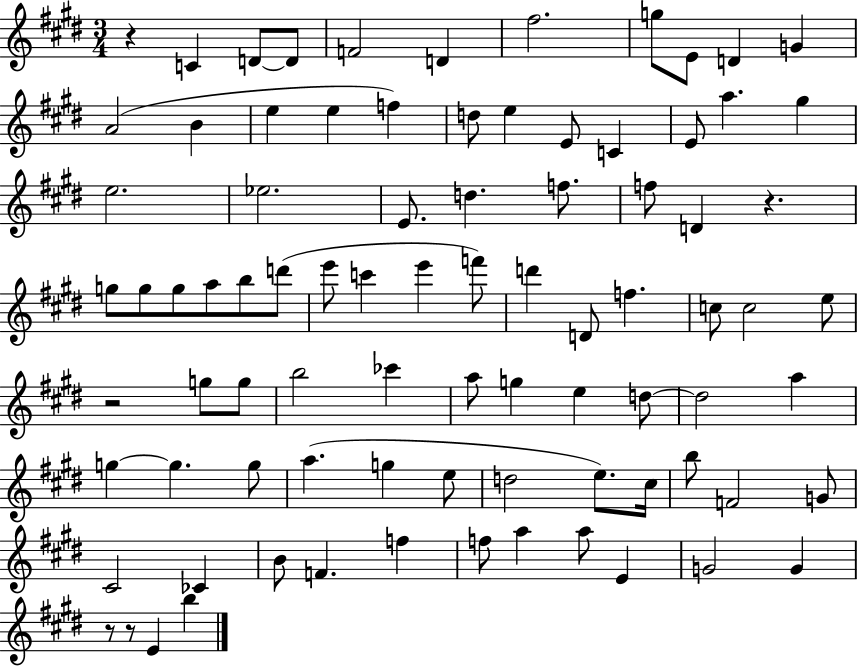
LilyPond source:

{
  \clef treble
  \numericTimeSignature
  \time 3/4
  \key e \major
  r4 c'4 d'8~ d'8 | f'2 d'4 | fis''2. | g''8 e'8 d'4 g'4 | \break a'2( b'4 | e''4 e''4 f''4) | d''8 e''4 e'8 c'4 | e'8 a''4. gis''4 | \break e''2. | ees''2. | e'8. d''4. f''8. | f''8 d'4 r4. | \break g''8 g''8 g''8 a''8 b''8 d'''8( | e'''8 c'''4 e'''4 f'''8) | d'''4 d'8 f''4. | c''8 c''2 e''8 | \break r2 g''8 g''8 | b''2 ces'''4 | a''8 g''4 e''4 d''8~ | d''2 a''4 | \break g''4~ g''4. g''8 | a''4.( g''4 e''8 | d''2 e''8.) cis''16 | b''8 f'2 g'8 | \break cis'2 ces'4 | b'8 f'4. f''4 | f''8 a''4 a''8 e'4 | g'2 g'4 | \break r8 r8 e'4 b''4 | \bar "|."
}